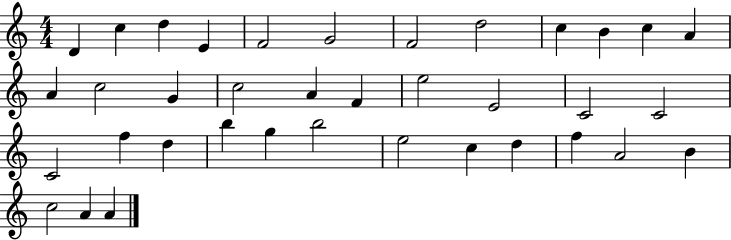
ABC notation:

X:1
T:
M:4/4
L:1/8
K:C
D2 c2 d2 E2 | F4 G4 | F4 d4 | c2 B2 c2 A2 |
A2 c4 G2 | c4 A2 F2 | e4 E4 | C4 C4 |
C4 f2 d2 | b2 g2 b4 | e4 c2 d2 | f2 A4 B2 |
c4 A2 A2 |]